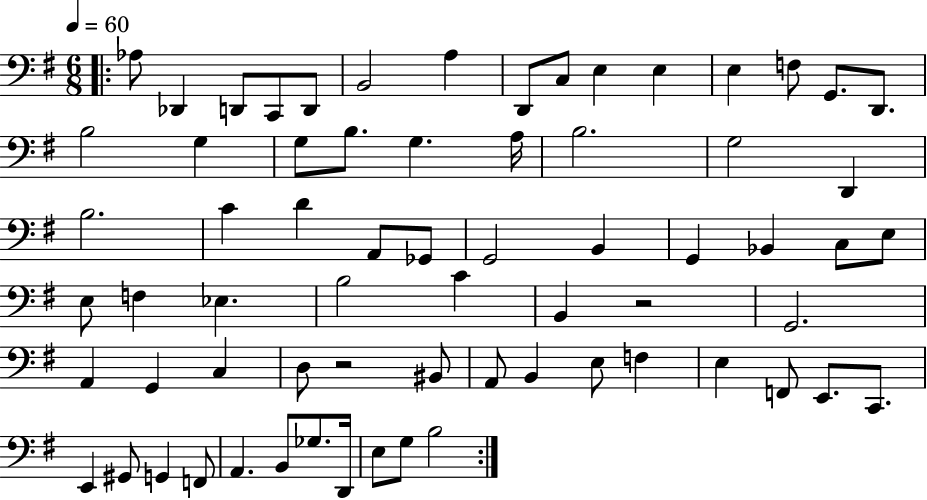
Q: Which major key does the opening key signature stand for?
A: G major